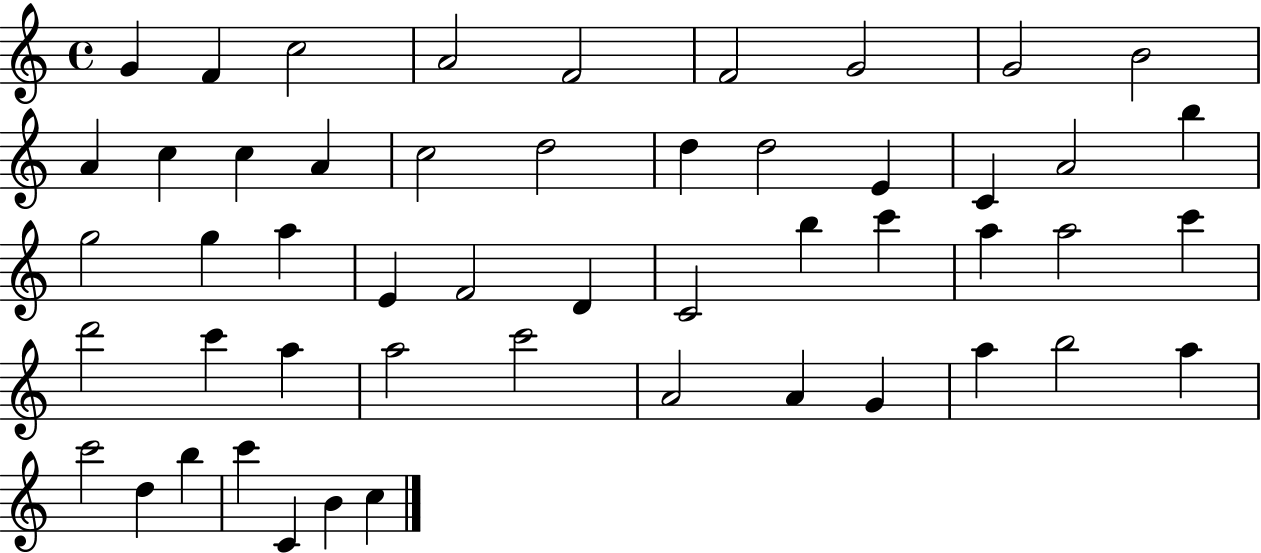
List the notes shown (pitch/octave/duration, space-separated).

G4/q F4/q C5/h A4/h F4/h F4/h G4/h G4/h B4/h A4/q C5/q C5/q A4/q C5/h D5/h D5/q D5/h E4/q C4/q A4/h B5/q G5/h G5/q A5/q E4/q F4/h D4/q C4/h B5/q C6/q A5/q A5/h C6/q D6/h C6/q A5/q A5/h C6/h A4/h A4/q G4/q A5/q B5/h A5/q C6/h D5/q B5/q C6/q C4/q B4/q C5/q